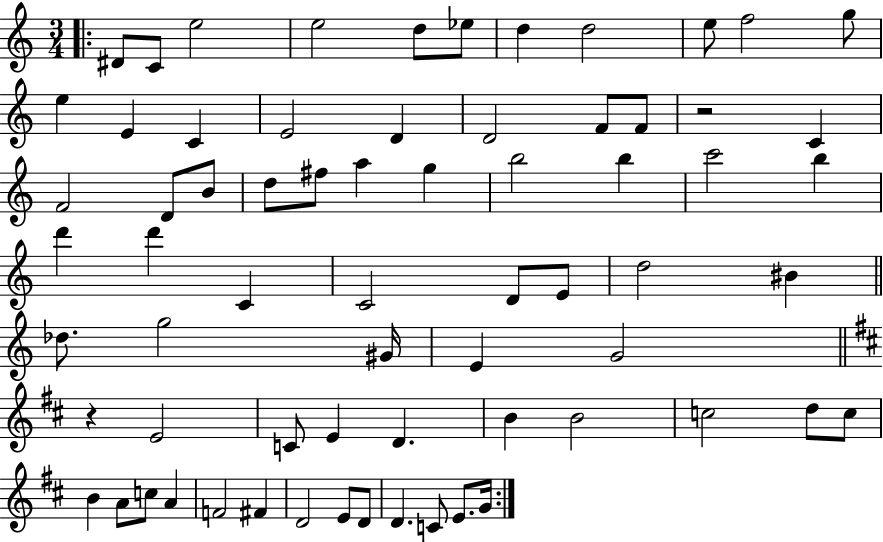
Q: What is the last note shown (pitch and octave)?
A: G4